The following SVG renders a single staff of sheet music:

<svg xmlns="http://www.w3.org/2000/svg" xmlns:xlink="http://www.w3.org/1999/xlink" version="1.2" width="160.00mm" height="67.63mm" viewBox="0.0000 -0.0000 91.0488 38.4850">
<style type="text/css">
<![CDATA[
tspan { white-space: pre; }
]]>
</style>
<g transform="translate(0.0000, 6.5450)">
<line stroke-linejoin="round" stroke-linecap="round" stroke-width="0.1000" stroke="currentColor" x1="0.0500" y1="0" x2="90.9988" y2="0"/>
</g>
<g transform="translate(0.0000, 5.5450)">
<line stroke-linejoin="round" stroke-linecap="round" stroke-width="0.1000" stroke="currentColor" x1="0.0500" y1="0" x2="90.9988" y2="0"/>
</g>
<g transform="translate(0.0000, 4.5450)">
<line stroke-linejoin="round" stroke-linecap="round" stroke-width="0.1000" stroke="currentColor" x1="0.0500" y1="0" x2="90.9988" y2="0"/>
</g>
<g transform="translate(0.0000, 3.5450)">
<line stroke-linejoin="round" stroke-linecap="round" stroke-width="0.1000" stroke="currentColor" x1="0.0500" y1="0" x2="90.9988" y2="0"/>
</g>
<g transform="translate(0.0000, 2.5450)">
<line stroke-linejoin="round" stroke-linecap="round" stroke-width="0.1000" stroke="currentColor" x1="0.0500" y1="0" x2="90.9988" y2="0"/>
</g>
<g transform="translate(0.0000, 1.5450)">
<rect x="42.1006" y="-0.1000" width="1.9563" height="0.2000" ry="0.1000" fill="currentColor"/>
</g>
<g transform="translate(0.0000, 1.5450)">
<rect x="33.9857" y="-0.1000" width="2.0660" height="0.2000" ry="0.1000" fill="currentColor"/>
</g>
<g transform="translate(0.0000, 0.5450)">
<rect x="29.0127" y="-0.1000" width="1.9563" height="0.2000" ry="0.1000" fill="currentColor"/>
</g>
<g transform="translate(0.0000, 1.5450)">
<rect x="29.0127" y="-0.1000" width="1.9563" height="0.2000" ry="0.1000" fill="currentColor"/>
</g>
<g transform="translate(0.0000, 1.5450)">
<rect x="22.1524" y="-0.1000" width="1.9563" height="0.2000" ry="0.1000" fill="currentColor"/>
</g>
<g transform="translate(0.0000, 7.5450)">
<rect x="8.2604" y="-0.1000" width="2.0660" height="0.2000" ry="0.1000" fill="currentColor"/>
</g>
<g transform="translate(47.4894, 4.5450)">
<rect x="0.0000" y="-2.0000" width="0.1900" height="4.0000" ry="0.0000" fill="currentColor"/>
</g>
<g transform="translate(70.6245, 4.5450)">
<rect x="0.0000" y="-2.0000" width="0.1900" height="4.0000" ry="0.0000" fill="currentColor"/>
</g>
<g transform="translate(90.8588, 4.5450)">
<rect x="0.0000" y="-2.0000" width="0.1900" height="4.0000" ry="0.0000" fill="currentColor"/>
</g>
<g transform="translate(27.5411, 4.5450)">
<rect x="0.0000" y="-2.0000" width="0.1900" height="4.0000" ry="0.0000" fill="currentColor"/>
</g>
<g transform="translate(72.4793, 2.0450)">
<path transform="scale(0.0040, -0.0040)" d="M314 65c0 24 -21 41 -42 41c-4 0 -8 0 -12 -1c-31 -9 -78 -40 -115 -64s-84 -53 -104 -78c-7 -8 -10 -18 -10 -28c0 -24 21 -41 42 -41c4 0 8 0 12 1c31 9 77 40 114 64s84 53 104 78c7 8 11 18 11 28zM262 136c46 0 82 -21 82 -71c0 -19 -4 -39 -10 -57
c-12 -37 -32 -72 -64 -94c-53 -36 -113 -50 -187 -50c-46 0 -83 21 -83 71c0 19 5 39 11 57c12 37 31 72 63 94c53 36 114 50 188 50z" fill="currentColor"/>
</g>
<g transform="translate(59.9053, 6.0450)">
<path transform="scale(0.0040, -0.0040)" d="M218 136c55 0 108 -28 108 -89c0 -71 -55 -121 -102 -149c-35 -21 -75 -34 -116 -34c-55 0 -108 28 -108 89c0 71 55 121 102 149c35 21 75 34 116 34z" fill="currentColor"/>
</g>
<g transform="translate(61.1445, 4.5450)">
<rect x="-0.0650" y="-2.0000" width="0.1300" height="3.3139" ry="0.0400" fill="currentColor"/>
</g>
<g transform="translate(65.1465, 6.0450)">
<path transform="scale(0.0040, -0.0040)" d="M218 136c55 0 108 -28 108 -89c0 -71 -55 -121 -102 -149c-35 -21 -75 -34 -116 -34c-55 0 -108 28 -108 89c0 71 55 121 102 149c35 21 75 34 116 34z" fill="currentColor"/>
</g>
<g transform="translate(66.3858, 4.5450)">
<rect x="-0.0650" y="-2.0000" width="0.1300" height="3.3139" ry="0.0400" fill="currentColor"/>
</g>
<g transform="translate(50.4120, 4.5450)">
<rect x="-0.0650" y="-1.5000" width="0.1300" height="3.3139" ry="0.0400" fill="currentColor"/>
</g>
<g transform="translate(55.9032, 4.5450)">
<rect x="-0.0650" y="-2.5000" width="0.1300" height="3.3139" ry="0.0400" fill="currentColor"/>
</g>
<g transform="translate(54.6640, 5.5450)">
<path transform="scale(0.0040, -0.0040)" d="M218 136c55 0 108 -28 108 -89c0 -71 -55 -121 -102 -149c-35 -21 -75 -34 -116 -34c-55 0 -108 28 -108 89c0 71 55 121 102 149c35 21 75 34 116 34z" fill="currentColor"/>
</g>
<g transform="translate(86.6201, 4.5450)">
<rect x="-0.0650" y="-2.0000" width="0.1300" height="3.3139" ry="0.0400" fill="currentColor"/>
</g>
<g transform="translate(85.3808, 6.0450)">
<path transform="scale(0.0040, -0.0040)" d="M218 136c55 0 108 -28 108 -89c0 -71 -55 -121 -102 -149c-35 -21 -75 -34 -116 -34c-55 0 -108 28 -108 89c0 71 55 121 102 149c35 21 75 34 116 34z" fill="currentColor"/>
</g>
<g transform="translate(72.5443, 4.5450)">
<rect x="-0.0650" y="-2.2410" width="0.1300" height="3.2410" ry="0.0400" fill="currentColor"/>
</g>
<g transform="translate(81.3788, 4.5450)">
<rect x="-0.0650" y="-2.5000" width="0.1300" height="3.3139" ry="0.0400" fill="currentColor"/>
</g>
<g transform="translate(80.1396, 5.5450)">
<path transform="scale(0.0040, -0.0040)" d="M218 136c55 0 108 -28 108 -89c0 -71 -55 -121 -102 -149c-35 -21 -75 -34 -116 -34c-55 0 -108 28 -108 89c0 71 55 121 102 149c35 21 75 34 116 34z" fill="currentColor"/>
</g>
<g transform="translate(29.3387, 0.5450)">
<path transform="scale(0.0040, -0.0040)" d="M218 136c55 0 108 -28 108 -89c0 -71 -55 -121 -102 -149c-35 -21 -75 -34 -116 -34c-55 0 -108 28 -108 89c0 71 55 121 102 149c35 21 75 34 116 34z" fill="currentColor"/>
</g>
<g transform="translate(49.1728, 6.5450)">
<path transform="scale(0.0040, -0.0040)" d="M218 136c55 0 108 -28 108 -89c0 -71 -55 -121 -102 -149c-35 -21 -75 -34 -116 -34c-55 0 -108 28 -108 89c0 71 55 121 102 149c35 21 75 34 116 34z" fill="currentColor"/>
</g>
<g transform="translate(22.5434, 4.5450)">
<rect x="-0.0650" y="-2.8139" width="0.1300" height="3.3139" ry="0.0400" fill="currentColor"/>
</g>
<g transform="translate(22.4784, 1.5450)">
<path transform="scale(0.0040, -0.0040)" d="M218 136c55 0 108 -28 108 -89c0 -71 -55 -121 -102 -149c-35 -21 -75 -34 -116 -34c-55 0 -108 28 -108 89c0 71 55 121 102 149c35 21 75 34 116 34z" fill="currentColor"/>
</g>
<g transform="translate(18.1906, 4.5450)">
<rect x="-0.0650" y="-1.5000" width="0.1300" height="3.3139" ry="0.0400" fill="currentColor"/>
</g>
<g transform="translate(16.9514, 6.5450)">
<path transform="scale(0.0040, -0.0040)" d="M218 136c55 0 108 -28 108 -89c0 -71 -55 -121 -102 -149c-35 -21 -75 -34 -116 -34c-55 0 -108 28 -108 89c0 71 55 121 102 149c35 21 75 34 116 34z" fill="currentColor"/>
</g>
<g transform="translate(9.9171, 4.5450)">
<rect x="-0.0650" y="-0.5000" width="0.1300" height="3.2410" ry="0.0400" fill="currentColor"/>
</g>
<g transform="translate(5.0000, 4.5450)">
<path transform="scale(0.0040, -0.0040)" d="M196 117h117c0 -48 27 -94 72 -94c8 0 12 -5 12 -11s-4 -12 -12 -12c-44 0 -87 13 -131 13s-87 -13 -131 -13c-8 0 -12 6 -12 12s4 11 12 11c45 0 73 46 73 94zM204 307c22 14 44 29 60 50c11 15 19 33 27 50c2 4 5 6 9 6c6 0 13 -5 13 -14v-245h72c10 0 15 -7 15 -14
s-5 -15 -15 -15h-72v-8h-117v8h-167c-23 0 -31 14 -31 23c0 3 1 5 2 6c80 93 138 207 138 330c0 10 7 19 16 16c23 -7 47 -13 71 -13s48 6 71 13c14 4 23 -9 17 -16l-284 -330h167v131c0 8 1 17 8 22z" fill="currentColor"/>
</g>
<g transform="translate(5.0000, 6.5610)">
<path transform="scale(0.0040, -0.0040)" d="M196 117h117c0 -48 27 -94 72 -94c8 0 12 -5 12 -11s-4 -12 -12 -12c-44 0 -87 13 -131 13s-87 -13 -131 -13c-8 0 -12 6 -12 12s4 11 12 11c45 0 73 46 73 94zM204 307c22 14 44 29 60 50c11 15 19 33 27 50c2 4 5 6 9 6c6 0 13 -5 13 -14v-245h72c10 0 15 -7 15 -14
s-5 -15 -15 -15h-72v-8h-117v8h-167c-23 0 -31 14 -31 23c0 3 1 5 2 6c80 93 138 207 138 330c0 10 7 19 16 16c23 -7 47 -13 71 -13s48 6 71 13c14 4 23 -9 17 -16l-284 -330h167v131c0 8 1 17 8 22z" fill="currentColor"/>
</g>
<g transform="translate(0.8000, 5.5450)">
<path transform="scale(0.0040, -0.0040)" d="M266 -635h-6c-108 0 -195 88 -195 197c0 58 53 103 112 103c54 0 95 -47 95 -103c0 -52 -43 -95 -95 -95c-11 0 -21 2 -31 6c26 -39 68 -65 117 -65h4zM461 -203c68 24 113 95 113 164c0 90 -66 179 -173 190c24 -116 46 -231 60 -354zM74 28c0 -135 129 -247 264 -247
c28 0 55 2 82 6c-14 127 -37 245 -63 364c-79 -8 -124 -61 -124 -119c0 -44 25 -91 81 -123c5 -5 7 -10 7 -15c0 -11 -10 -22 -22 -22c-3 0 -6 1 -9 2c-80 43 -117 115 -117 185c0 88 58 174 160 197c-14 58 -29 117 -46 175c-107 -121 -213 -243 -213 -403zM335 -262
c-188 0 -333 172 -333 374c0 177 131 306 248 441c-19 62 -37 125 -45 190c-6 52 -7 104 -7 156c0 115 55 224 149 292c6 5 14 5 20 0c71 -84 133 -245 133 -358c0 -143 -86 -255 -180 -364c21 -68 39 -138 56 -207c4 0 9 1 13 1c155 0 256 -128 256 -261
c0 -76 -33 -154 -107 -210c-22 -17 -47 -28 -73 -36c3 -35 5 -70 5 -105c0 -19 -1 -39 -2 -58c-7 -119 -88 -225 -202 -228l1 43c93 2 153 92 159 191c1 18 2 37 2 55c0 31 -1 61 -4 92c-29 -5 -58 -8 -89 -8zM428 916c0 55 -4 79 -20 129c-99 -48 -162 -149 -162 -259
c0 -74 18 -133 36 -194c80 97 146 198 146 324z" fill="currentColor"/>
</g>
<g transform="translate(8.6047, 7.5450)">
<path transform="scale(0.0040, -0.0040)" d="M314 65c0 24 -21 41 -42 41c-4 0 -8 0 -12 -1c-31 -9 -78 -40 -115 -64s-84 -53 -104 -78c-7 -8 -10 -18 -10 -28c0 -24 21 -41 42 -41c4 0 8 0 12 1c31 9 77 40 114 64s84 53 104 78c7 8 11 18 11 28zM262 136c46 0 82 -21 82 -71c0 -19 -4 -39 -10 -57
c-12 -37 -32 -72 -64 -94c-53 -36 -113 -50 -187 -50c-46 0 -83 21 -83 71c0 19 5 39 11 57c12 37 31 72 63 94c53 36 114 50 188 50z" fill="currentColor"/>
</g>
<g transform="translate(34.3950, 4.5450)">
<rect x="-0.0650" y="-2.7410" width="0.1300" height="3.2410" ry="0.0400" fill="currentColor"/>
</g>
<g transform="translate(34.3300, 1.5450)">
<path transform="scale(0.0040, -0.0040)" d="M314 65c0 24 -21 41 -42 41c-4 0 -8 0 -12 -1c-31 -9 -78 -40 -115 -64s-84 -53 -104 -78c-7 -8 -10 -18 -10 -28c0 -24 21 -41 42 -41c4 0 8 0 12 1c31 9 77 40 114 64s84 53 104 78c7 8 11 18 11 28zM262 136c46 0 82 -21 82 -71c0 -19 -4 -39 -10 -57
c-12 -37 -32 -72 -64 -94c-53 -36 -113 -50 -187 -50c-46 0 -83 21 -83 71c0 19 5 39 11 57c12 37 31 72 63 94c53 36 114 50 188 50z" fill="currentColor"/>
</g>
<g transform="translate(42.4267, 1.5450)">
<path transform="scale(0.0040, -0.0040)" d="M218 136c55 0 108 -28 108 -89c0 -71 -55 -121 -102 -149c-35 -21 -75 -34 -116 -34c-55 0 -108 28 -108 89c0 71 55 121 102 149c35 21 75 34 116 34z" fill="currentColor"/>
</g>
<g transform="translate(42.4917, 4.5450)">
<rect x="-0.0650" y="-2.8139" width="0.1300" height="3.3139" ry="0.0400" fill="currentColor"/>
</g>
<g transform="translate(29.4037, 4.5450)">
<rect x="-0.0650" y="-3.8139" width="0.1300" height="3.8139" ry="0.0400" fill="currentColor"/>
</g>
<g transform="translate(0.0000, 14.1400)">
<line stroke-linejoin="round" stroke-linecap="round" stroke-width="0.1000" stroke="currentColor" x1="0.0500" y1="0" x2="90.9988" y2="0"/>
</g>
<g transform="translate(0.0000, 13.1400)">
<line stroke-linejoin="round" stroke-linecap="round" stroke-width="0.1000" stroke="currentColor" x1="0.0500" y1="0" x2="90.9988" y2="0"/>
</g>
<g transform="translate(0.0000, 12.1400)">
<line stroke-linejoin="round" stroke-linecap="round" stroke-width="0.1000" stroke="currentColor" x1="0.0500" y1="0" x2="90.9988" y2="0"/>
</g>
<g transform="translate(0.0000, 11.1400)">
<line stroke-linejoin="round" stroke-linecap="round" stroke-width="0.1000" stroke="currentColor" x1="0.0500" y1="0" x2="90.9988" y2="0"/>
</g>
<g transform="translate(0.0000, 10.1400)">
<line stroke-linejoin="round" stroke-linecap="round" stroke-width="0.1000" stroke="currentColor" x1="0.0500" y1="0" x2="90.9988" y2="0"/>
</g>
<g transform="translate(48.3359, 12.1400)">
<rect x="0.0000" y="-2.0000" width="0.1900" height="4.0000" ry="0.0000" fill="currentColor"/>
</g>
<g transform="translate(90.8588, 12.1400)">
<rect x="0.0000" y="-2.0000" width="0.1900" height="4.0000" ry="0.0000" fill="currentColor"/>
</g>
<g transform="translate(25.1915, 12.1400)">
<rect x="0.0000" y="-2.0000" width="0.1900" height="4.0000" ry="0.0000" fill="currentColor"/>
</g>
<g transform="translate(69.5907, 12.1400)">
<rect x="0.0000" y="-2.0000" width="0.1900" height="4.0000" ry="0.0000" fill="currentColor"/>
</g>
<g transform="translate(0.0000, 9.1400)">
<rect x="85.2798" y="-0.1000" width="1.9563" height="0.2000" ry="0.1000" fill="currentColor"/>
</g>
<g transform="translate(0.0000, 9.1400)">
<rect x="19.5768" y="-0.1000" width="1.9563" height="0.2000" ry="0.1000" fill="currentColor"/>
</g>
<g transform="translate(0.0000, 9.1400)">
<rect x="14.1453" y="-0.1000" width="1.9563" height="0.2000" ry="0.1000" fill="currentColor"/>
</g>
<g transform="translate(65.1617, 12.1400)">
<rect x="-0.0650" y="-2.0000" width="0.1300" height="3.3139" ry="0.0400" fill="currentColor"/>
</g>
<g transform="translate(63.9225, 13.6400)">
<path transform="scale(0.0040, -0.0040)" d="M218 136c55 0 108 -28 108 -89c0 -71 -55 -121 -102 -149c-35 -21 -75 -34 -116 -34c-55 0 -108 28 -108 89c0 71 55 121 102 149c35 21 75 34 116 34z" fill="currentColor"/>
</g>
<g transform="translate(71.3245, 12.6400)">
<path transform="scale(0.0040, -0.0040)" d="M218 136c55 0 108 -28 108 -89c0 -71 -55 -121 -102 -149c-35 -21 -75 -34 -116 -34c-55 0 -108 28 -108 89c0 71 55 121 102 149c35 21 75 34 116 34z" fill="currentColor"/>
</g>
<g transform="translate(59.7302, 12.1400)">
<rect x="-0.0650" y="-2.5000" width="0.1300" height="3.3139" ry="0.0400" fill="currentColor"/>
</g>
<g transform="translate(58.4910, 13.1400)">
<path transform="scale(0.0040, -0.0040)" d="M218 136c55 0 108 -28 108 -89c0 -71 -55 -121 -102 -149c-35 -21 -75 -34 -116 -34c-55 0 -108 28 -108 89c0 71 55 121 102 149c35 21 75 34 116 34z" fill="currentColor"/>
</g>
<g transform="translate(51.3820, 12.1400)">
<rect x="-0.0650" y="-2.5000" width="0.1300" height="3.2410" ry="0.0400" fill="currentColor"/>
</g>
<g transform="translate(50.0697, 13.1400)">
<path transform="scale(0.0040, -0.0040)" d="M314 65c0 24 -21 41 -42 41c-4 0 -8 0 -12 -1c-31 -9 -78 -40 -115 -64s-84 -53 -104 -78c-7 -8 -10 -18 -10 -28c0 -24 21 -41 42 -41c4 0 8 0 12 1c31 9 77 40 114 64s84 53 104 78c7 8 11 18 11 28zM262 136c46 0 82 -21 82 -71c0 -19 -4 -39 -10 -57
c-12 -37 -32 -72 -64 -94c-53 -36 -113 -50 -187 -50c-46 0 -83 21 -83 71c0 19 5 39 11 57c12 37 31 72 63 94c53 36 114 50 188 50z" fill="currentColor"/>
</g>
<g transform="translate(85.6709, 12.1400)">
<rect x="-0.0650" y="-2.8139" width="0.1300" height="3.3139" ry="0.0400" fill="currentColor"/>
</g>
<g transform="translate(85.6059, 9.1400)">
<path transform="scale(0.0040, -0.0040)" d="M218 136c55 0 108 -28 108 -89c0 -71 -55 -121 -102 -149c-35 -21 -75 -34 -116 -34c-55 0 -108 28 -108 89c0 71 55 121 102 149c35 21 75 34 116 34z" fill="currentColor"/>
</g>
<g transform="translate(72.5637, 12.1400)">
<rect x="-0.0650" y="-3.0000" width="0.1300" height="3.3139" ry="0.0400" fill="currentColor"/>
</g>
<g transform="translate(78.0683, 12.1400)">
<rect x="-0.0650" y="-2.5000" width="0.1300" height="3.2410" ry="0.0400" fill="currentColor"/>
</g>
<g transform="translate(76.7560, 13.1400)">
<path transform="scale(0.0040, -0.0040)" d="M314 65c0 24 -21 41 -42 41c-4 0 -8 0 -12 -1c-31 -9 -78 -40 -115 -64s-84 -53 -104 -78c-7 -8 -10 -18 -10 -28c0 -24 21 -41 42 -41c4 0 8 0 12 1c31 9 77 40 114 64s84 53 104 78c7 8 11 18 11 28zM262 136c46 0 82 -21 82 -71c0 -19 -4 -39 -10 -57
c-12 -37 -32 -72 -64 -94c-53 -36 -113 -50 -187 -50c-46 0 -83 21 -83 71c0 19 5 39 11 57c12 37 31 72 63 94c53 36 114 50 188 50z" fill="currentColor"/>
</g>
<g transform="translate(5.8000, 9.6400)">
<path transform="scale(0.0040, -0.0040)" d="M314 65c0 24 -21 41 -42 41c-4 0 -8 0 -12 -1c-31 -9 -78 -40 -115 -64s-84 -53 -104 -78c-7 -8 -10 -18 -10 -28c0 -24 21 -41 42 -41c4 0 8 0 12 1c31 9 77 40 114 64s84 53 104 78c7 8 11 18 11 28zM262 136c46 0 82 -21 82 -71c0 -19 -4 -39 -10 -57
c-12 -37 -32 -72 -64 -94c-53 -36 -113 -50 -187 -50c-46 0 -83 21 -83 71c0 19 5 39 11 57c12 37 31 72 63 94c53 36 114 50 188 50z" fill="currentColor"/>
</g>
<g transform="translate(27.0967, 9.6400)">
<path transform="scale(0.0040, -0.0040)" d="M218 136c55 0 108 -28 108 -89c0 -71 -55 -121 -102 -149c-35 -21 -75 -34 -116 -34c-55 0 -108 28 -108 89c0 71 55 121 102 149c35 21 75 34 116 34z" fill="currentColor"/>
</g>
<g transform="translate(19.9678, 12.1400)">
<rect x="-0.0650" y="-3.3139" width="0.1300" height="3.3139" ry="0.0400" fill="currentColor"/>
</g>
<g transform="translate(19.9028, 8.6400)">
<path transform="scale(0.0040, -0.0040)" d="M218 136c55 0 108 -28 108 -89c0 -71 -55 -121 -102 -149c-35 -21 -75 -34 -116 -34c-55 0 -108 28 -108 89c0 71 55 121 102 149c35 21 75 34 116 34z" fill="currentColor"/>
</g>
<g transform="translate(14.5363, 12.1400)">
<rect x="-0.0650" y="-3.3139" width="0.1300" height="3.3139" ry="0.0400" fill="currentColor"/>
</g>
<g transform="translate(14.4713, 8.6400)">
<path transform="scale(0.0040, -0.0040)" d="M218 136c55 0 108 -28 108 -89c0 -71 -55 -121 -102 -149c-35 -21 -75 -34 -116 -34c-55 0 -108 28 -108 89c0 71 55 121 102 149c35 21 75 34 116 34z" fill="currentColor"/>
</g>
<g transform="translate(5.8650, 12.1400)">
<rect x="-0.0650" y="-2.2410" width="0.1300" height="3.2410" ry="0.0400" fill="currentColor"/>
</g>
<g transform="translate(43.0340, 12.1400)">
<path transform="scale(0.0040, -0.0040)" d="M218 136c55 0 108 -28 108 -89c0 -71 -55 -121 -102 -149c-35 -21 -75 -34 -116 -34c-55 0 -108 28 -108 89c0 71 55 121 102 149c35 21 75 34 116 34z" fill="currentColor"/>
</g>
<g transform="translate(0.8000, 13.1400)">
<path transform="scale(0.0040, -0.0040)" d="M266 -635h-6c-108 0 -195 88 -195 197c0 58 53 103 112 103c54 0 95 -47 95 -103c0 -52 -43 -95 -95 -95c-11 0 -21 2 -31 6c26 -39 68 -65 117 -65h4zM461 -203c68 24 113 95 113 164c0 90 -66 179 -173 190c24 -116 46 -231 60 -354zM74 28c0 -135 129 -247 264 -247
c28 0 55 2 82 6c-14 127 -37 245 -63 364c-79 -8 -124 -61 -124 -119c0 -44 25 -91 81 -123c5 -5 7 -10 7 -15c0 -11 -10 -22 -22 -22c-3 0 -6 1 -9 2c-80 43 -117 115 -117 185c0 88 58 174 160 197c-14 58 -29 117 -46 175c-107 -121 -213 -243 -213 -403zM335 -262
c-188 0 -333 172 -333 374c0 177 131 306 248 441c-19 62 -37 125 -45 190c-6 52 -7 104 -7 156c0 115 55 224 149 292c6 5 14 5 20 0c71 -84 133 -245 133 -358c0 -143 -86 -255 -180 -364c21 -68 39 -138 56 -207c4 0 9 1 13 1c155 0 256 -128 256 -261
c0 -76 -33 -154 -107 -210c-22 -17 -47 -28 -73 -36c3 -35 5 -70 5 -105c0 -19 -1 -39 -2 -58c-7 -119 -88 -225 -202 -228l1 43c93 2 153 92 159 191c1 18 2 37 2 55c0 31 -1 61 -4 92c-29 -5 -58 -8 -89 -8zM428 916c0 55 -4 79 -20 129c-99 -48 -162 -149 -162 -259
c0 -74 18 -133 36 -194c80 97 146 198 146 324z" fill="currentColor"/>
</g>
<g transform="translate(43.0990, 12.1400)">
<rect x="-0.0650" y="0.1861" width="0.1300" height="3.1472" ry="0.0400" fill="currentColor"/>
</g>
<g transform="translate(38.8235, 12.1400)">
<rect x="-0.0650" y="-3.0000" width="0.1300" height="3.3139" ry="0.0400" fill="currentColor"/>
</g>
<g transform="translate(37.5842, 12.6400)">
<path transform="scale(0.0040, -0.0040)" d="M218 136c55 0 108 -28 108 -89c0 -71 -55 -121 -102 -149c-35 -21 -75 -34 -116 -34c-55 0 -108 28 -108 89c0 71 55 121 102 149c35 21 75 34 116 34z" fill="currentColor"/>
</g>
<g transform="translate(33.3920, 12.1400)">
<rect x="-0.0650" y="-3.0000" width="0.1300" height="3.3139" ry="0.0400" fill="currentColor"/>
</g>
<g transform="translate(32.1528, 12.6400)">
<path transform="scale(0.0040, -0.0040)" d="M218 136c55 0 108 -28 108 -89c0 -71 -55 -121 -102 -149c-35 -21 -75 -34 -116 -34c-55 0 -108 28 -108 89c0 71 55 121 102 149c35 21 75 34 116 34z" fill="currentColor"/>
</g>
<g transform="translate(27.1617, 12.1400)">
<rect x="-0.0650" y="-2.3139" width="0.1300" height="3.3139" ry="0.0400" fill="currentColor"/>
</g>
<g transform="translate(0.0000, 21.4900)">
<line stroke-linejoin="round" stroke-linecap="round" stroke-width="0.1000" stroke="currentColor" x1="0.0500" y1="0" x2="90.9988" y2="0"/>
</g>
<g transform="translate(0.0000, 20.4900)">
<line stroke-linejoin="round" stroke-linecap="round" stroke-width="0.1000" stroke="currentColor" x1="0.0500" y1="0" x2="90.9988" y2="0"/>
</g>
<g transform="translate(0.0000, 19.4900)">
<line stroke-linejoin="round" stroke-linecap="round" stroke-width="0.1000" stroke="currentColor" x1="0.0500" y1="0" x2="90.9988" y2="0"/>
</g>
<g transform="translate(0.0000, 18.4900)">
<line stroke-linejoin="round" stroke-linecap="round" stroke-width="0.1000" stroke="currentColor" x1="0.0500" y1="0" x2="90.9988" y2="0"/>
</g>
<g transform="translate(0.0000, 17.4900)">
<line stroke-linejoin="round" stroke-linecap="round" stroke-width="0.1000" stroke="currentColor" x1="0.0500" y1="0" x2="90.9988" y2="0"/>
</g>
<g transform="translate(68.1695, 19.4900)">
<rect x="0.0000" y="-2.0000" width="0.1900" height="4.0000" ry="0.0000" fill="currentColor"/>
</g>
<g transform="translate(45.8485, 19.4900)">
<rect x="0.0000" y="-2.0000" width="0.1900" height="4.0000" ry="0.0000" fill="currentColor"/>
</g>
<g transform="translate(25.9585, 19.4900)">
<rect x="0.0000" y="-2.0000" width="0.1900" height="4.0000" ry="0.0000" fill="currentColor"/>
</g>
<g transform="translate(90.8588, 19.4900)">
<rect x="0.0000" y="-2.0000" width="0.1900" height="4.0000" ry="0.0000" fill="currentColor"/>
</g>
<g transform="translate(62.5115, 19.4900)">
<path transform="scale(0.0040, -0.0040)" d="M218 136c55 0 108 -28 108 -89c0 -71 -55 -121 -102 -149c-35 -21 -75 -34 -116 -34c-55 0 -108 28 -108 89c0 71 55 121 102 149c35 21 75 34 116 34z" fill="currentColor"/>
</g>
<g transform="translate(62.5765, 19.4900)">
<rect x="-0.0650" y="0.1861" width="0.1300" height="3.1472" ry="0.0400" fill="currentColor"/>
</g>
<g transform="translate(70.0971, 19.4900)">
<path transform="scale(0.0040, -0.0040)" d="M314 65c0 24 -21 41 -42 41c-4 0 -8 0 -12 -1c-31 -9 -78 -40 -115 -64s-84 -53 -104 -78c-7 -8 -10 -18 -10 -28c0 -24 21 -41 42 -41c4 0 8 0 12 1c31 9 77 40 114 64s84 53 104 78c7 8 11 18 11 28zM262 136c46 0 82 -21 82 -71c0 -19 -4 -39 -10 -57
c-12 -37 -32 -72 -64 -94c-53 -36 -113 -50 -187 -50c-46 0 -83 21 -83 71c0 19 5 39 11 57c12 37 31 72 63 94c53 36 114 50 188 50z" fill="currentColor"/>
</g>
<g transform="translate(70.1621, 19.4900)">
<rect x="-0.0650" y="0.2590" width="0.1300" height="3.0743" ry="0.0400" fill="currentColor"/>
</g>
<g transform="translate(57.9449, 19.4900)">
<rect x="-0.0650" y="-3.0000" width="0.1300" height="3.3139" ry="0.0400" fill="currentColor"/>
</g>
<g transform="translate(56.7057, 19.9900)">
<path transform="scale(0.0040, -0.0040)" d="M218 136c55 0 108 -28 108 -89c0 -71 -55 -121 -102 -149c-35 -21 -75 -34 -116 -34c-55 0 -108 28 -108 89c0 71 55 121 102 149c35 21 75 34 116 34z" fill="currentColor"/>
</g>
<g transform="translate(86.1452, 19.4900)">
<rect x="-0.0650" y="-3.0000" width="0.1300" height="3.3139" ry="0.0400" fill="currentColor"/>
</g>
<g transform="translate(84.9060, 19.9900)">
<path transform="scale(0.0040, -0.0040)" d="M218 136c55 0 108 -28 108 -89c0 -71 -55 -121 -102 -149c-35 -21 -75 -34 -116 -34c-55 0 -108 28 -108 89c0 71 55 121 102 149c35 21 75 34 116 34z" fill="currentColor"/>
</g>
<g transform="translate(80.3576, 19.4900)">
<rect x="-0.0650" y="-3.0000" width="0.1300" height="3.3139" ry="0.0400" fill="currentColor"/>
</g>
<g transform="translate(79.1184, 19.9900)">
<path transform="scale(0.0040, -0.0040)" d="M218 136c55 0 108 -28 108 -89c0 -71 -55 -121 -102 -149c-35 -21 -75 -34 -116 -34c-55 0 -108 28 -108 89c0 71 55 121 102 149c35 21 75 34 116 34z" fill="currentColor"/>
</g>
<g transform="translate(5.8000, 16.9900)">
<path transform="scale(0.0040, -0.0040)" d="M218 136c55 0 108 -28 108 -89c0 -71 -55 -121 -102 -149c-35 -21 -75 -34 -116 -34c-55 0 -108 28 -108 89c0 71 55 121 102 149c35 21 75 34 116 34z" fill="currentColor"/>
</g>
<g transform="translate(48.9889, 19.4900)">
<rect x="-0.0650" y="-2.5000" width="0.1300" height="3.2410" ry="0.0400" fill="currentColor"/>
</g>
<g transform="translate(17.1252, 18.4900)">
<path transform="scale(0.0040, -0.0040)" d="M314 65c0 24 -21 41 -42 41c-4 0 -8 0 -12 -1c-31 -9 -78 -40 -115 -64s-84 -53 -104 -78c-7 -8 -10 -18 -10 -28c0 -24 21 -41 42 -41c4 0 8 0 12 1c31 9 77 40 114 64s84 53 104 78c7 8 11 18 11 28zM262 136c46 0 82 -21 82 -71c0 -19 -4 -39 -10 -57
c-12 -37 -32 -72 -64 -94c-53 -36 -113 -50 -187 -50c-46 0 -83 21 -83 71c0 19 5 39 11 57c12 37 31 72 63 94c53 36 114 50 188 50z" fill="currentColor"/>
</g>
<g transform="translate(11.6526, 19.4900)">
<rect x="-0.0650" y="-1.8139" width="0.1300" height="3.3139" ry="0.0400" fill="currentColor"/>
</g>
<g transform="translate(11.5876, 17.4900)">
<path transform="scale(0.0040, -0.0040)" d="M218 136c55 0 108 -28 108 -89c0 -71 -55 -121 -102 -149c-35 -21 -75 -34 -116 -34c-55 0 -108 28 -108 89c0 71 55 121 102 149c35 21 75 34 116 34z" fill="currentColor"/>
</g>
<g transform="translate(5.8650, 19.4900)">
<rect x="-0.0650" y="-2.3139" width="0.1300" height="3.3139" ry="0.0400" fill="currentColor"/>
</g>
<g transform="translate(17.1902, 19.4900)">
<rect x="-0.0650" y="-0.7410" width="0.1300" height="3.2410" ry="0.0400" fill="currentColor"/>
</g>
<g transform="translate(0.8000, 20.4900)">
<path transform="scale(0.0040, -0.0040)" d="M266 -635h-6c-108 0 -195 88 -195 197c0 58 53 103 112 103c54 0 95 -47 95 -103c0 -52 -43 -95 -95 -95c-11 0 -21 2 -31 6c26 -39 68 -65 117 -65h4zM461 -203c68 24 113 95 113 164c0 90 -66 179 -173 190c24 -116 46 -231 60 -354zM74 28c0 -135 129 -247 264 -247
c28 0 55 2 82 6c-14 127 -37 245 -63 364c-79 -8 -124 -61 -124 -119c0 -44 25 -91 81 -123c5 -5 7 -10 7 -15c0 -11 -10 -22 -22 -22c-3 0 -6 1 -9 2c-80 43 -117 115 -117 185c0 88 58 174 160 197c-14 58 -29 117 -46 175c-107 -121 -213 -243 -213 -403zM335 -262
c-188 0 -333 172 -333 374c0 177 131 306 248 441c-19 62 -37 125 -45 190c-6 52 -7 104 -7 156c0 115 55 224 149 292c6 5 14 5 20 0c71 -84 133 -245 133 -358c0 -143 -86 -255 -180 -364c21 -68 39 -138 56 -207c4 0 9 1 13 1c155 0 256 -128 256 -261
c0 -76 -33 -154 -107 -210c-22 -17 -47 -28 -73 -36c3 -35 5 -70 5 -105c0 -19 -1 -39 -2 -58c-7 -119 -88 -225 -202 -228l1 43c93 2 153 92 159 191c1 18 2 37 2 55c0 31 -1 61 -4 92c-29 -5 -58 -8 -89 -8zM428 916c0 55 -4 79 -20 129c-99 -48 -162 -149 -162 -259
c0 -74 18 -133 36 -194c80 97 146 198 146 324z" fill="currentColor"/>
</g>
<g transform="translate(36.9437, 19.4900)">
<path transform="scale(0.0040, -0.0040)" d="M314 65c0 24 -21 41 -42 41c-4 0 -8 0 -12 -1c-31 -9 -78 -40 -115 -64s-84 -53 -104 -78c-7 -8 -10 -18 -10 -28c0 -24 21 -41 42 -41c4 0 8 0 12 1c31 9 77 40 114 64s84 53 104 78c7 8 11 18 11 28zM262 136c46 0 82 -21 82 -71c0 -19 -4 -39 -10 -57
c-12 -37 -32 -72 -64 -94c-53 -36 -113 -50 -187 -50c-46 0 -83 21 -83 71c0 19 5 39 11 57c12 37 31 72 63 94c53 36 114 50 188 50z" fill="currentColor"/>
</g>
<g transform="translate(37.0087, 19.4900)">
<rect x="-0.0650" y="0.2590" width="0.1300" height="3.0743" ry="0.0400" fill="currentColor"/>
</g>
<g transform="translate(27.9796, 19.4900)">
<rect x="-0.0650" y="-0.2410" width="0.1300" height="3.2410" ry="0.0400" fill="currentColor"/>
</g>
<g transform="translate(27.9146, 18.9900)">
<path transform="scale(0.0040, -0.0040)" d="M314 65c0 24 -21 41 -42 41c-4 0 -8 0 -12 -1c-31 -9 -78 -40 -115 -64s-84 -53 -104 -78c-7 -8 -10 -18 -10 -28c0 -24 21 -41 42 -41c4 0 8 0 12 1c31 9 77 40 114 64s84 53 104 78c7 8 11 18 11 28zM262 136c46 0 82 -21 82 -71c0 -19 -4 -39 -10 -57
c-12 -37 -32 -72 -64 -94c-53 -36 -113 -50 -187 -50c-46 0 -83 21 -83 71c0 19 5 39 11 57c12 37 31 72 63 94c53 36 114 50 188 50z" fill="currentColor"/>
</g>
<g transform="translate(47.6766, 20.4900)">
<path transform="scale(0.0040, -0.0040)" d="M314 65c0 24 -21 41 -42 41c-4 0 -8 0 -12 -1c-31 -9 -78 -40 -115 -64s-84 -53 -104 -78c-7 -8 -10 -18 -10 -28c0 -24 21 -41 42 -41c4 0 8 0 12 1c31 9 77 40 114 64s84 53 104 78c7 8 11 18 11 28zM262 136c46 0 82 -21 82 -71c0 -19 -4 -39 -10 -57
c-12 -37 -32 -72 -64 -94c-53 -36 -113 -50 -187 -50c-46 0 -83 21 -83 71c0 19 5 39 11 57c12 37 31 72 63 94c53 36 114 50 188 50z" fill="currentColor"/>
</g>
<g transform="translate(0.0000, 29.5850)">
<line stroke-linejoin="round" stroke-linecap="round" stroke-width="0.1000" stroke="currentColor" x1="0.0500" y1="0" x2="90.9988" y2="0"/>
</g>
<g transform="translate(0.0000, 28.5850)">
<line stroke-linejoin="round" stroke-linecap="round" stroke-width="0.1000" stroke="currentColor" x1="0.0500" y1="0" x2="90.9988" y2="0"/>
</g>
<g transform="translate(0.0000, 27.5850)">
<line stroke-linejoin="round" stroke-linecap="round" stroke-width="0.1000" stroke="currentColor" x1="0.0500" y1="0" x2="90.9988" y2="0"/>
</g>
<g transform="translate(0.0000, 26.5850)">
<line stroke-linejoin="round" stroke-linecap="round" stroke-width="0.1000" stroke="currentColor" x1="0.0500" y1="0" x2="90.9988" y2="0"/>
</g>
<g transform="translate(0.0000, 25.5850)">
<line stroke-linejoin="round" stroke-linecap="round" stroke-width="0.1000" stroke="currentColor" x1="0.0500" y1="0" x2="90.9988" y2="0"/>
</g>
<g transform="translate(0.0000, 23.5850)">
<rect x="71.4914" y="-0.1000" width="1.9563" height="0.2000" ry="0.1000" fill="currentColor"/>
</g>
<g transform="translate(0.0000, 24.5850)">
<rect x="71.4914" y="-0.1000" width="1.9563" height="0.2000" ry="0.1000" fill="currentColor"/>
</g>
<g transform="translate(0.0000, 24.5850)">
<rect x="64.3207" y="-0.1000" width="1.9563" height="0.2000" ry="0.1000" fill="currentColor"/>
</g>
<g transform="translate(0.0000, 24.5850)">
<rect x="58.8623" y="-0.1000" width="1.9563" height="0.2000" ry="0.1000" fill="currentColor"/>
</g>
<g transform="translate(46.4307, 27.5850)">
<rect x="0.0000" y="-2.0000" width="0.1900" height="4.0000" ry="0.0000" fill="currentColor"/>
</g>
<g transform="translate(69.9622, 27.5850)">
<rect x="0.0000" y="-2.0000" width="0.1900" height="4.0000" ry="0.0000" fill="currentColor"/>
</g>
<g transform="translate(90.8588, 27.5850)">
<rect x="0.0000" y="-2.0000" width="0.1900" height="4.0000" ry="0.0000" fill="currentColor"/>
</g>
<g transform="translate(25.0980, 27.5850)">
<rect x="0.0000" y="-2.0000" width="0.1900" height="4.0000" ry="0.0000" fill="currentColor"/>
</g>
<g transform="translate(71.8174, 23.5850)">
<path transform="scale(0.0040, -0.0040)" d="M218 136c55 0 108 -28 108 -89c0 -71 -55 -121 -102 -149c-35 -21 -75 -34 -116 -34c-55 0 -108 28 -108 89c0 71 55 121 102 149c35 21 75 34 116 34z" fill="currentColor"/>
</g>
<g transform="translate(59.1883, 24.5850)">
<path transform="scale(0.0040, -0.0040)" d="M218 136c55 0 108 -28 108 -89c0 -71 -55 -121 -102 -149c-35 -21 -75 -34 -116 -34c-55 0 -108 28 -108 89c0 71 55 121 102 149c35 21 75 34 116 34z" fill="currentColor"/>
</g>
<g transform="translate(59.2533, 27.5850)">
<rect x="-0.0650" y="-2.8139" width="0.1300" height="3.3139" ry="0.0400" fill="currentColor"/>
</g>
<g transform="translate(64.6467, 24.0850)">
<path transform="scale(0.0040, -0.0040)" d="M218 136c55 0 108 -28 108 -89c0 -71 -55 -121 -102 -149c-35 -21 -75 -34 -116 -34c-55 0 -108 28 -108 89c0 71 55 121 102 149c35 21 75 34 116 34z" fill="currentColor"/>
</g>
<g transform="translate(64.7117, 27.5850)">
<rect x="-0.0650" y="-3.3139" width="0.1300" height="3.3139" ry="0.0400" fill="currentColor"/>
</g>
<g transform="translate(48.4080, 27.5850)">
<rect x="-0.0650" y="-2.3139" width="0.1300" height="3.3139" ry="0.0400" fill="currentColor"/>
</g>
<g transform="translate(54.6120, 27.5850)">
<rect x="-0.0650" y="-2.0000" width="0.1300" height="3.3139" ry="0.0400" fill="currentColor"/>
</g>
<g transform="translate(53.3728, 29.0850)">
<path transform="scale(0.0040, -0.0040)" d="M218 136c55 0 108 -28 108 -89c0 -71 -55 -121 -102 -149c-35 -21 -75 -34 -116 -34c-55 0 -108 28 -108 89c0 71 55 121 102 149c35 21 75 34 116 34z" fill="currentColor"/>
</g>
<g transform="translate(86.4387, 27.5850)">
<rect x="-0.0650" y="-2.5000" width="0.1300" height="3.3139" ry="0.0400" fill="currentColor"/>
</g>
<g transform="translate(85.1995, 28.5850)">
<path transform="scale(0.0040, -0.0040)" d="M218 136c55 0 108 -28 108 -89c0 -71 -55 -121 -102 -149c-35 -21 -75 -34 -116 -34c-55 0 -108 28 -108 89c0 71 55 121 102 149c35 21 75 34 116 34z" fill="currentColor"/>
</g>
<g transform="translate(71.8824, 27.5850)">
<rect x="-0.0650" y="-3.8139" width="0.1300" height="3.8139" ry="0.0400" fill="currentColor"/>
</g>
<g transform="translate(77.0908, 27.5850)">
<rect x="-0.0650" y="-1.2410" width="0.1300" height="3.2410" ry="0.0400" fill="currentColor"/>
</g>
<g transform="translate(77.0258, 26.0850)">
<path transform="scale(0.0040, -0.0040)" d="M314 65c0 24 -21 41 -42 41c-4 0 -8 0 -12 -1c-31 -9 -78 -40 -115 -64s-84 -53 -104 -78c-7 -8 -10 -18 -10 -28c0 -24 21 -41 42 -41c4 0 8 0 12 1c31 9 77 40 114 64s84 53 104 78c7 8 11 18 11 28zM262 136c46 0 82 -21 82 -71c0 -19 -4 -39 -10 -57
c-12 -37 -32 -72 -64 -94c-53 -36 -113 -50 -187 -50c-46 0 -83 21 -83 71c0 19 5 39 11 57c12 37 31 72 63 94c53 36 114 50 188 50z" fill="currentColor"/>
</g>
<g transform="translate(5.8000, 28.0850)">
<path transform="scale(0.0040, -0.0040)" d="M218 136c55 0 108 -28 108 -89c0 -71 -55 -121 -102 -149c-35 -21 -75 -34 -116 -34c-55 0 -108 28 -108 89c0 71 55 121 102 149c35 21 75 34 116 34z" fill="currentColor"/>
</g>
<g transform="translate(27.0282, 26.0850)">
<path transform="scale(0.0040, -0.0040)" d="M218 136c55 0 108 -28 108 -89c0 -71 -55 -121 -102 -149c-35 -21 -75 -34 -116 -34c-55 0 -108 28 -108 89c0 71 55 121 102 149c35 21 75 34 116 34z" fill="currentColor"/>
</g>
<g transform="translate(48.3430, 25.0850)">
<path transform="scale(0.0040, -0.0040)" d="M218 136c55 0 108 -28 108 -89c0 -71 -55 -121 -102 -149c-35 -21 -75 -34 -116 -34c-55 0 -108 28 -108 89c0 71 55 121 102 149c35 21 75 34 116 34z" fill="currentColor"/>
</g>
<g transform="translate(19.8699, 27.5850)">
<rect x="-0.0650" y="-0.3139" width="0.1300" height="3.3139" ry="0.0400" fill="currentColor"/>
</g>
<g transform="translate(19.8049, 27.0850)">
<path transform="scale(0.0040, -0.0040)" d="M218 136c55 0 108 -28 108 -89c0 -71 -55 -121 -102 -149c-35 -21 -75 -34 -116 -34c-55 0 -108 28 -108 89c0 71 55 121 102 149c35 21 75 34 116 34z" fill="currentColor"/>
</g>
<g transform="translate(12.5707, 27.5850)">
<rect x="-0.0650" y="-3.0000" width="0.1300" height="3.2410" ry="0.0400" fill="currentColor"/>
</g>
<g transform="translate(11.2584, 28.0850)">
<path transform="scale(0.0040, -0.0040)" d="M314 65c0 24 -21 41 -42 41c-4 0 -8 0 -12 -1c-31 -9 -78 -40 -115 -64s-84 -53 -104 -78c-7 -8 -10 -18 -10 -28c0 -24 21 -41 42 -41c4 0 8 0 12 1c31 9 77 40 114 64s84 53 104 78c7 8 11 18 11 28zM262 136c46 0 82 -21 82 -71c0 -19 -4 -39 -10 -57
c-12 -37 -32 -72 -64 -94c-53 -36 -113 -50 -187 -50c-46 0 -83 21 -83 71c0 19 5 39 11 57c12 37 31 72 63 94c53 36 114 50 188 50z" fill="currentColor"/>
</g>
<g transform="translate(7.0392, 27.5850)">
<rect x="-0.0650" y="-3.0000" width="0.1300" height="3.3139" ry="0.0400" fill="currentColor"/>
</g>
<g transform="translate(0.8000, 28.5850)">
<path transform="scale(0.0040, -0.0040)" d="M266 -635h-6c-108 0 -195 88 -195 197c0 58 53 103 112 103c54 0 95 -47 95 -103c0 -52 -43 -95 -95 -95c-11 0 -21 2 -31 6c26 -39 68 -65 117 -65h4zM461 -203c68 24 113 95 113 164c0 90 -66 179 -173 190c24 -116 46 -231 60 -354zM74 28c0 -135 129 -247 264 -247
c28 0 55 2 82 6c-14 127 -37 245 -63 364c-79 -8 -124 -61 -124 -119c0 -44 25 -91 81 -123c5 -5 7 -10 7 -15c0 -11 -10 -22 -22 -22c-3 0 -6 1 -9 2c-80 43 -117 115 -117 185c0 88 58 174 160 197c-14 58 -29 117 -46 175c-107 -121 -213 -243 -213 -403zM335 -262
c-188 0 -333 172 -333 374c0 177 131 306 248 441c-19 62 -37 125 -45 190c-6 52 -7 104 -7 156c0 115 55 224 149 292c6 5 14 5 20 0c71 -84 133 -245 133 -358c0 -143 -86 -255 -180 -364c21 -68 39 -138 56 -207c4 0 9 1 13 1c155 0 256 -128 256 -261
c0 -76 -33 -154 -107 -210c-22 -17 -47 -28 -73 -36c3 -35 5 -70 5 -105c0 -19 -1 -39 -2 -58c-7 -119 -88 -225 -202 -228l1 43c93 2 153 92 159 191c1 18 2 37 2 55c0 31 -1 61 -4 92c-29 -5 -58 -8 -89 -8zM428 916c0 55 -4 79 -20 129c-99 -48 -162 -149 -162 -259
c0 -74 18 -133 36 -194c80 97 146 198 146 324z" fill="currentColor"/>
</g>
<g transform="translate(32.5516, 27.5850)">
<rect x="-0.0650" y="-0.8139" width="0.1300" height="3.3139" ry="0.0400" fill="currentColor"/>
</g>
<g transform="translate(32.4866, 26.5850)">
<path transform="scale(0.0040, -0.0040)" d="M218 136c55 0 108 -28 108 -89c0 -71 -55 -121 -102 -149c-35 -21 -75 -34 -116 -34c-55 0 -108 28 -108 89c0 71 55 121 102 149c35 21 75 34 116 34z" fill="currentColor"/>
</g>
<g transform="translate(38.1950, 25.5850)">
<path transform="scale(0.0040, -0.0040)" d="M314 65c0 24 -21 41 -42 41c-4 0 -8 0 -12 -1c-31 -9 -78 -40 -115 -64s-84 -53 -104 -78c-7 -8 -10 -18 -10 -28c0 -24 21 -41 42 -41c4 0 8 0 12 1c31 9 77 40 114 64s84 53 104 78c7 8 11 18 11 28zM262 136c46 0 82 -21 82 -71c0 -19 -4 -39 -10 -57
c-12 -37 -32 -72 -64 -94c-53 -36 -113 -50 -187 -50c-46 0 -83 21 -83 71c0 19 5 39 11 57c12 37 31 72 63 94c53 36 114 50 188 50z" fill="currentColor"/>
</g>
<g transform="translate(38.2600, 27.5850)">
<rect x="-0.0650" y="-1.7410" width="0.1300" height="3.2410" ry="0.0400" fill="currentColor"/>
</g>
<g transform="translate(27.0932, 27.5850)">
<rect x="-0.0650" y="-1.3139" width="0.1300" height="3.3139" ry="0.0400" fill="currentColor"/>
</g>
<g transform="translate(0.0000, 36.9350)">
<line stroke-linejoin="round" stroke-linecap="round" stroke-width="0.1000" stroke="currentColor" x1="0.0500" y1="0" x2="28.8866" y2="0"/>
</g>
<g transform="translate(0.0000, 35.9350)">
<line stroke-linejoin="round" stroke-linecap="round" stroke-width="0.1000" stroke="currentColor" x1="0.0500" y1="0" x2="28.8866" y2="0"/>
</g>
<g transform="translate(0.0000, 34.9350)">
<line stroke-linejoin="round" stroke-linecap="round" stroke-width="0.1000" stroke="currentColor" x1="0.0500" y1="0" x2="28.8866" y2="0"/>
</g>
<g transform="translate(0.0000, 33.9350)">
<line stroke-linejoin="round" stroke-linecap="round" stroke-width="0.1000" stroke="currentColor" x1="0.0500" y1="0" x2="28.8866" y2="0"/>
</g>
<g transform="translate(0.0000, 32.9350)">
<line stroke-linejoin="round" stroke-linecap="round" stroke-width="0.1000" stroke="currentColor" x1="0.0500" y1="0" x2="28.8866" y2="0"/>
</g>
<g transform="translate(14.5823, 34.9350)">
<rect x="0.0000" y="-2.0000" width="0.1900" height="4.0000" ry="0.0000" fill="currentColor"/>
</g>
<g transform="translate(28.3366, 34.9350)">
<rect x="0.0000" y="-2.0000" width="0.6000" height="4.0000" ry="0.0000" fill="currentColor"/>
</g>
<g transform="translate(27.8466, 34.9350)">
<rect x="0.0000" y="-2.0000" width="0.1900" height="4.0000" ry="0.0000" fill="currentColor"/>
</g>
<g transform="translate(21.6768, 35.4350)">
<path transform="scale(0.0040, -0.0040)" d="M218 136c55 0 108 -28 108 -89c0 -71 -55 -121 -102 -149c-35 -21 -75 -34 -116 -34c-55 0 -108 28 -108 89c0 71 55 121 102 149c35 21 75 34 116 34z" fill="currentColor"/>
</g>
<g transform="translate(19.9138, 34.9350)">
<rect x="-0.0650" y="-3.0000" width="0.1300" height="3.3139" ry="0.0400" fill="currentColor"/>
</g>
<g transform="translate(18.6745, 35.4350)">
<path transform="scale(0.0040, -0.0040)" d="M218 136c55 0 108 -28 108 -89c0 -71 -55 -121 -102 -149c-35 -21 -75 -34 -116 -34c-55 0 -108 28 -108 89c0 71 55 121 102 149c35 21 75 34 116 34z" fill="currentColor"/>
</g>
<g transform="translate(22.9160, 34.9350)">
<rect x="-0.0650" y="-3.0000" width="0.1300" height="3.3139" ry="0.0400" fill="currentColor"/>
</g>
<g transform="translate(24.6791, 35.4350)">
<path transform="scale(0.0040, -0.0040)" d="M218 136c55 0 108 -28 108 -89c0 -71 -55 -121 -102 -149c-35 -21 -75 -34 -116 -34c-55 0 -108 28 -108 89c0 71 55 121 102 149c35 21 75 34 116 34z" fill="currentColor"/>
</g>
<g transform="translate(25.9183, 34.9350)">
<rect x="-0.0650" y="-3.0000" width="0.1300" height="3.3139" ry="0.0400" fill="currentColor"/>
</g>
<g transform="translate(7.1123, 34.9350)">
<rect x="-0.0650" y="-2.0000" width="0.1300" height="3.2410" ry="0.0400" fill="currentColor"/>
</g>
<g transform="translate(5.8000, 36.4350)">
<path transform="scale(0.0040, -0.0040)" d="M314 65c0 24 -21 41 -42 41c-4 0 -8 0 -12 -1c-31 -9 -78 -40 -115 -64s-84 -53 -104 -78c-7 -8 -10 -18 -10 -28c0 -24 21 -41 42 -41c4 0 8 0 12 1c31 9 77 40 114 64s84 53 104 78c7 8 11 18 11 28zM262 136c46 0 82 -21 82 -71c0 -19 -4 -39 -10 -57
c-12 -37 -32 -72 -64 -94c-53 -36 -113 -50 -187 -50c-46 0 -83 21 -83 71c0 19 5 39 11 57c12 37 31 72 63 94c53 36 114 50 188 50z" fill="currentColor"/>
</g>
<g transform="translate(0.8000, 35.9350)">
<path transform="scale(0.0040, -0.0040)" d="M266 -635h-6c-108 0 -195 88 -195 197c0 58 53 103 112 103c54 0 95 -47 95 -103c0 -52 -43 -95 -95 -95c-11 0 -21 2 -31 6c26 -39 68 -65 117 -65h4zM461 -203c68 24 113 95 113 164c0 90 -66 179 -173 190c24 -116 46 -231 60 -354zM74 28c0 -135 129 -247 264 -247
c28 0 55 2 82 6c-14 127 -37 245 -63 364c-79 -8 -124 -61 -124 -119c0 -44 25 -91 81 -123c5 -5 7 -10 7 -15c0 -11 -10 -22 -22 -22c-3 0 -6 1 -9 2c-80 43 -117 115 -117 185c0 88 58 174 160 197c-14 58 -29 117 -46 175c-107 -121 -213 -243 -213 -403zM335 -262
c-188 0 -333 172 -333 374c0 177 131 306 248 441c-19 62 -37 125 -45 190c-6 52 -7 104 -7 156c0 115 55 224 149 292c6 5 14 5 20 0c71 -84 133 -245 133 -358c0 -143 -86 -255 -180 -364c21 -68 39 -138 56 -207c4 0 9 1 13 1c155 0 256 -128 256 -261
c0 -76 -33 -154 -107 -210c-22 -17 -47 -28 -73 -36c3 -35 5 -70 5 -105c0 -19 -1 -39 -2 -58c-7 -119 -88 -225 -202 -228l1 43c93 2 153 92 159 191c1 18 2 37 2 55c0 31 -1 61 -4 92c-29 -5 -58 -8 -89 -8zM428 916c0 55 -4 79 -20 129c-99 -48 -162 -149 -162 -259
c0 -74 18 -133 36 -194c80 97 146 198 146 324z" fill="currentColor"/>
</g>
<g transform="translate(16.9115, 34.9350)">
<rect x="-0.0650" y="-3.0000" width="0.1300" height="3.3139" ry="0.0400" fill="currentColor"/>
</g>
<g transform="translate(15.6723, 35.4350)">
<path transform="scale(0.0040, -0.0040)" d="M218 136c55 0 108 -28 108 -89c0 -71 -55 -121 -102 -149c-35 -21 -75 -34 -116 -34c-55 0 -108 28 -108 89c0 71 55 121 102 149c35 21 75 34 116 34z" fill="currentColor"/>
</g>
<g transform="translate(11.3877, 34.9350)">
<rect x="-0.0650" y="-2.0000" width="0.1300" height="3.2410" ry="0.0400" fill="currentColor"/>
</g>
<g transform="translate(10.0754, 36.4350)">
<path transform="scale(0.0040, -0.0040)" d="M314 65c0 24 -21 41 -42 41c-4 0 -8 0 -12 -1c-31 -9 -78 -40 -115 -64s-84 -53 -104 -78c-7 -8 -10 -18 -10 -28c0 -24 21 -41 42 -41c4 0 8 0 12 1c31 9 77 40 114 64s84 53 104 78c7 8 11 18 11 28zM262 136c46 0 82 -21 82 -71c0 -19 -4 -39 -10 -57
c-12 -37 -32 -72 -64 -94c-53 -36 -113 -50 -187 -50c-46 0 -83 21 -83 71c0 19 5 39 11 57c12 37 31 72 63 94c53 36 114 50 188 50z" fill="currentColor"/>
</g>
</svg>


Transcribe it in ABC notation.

X:1
T:
M:4/4
L:1/8
K:C
C4 E2 a2 | c'2 a4 a2 | E2 G2 F2 F2 | g4 G2 F2 |
g4 b2 b2 | g2 A2 A2 B2 | G4 G2 F2 | A2 G4 a2 |
g2 f2 d4 | c4 B4 | G4 A2 B2 | B4 A2 A2 |
A2 A4 c2 | e2 d2 f4 | g2 F2 a2 b2 | c'2 e4 G2 |
F4 F4 | A2 A2 A2 A2 |]